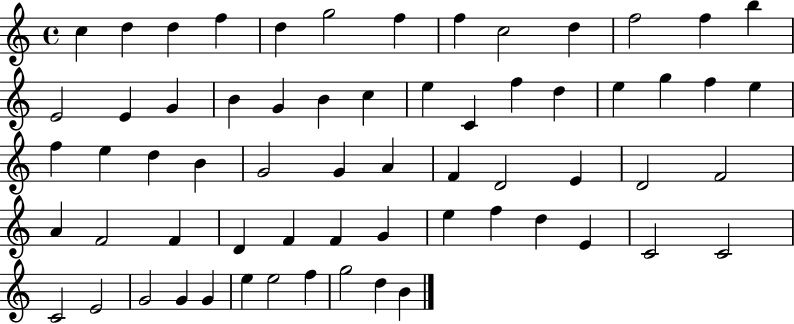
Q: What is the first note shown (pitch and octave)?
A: C5